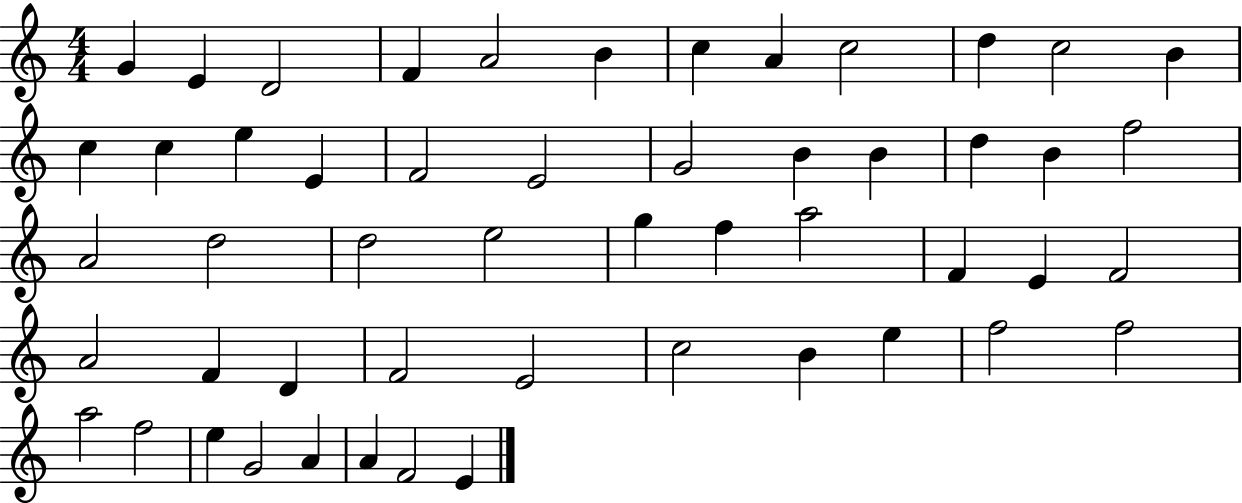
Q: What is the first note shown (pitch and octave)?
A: G4